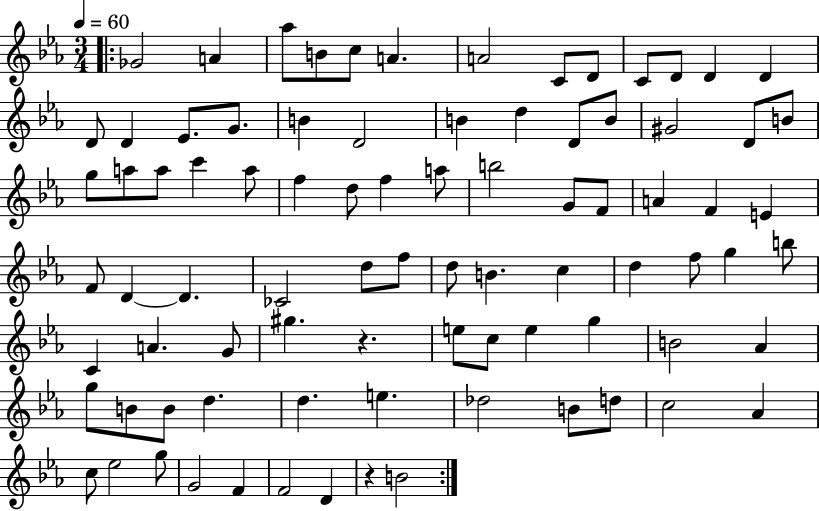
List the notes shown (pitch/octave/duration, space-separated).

Gb4/h A4/q Ab5/e B4/e C5/e A4/q. A4/h C4/e D4/e C4/e D4/e D4/q D4/q D4/e D4/q Eb4/e. G4/e. B4/q D4/h B4/q D5/q D4/e B4/e G#4/h D4/e B4/e G5/e A5/e A5/e C6/q A5/e F5/q D5/e F5/q A5/e B5/h G4/e F4/e A4/q F4/q E4/q F4/e D4/q D4/q. Cb4/h D5/e F5/e D5/e B4/q. C5/q D5/q F5/e G5/q B5/e C4/q A4/q. G4/e G#5/q. R/q. E5/e C5/e E5/q G5/q B4/h Ab4/q G5/e B4/e B4/e D5/q. D5/q. E5/q. Db5/h B4/e D5/e C5/h Ab4/q C5/e Eb5/h G5/e G4/h F4/q F4/h D4/q R/q B4/h